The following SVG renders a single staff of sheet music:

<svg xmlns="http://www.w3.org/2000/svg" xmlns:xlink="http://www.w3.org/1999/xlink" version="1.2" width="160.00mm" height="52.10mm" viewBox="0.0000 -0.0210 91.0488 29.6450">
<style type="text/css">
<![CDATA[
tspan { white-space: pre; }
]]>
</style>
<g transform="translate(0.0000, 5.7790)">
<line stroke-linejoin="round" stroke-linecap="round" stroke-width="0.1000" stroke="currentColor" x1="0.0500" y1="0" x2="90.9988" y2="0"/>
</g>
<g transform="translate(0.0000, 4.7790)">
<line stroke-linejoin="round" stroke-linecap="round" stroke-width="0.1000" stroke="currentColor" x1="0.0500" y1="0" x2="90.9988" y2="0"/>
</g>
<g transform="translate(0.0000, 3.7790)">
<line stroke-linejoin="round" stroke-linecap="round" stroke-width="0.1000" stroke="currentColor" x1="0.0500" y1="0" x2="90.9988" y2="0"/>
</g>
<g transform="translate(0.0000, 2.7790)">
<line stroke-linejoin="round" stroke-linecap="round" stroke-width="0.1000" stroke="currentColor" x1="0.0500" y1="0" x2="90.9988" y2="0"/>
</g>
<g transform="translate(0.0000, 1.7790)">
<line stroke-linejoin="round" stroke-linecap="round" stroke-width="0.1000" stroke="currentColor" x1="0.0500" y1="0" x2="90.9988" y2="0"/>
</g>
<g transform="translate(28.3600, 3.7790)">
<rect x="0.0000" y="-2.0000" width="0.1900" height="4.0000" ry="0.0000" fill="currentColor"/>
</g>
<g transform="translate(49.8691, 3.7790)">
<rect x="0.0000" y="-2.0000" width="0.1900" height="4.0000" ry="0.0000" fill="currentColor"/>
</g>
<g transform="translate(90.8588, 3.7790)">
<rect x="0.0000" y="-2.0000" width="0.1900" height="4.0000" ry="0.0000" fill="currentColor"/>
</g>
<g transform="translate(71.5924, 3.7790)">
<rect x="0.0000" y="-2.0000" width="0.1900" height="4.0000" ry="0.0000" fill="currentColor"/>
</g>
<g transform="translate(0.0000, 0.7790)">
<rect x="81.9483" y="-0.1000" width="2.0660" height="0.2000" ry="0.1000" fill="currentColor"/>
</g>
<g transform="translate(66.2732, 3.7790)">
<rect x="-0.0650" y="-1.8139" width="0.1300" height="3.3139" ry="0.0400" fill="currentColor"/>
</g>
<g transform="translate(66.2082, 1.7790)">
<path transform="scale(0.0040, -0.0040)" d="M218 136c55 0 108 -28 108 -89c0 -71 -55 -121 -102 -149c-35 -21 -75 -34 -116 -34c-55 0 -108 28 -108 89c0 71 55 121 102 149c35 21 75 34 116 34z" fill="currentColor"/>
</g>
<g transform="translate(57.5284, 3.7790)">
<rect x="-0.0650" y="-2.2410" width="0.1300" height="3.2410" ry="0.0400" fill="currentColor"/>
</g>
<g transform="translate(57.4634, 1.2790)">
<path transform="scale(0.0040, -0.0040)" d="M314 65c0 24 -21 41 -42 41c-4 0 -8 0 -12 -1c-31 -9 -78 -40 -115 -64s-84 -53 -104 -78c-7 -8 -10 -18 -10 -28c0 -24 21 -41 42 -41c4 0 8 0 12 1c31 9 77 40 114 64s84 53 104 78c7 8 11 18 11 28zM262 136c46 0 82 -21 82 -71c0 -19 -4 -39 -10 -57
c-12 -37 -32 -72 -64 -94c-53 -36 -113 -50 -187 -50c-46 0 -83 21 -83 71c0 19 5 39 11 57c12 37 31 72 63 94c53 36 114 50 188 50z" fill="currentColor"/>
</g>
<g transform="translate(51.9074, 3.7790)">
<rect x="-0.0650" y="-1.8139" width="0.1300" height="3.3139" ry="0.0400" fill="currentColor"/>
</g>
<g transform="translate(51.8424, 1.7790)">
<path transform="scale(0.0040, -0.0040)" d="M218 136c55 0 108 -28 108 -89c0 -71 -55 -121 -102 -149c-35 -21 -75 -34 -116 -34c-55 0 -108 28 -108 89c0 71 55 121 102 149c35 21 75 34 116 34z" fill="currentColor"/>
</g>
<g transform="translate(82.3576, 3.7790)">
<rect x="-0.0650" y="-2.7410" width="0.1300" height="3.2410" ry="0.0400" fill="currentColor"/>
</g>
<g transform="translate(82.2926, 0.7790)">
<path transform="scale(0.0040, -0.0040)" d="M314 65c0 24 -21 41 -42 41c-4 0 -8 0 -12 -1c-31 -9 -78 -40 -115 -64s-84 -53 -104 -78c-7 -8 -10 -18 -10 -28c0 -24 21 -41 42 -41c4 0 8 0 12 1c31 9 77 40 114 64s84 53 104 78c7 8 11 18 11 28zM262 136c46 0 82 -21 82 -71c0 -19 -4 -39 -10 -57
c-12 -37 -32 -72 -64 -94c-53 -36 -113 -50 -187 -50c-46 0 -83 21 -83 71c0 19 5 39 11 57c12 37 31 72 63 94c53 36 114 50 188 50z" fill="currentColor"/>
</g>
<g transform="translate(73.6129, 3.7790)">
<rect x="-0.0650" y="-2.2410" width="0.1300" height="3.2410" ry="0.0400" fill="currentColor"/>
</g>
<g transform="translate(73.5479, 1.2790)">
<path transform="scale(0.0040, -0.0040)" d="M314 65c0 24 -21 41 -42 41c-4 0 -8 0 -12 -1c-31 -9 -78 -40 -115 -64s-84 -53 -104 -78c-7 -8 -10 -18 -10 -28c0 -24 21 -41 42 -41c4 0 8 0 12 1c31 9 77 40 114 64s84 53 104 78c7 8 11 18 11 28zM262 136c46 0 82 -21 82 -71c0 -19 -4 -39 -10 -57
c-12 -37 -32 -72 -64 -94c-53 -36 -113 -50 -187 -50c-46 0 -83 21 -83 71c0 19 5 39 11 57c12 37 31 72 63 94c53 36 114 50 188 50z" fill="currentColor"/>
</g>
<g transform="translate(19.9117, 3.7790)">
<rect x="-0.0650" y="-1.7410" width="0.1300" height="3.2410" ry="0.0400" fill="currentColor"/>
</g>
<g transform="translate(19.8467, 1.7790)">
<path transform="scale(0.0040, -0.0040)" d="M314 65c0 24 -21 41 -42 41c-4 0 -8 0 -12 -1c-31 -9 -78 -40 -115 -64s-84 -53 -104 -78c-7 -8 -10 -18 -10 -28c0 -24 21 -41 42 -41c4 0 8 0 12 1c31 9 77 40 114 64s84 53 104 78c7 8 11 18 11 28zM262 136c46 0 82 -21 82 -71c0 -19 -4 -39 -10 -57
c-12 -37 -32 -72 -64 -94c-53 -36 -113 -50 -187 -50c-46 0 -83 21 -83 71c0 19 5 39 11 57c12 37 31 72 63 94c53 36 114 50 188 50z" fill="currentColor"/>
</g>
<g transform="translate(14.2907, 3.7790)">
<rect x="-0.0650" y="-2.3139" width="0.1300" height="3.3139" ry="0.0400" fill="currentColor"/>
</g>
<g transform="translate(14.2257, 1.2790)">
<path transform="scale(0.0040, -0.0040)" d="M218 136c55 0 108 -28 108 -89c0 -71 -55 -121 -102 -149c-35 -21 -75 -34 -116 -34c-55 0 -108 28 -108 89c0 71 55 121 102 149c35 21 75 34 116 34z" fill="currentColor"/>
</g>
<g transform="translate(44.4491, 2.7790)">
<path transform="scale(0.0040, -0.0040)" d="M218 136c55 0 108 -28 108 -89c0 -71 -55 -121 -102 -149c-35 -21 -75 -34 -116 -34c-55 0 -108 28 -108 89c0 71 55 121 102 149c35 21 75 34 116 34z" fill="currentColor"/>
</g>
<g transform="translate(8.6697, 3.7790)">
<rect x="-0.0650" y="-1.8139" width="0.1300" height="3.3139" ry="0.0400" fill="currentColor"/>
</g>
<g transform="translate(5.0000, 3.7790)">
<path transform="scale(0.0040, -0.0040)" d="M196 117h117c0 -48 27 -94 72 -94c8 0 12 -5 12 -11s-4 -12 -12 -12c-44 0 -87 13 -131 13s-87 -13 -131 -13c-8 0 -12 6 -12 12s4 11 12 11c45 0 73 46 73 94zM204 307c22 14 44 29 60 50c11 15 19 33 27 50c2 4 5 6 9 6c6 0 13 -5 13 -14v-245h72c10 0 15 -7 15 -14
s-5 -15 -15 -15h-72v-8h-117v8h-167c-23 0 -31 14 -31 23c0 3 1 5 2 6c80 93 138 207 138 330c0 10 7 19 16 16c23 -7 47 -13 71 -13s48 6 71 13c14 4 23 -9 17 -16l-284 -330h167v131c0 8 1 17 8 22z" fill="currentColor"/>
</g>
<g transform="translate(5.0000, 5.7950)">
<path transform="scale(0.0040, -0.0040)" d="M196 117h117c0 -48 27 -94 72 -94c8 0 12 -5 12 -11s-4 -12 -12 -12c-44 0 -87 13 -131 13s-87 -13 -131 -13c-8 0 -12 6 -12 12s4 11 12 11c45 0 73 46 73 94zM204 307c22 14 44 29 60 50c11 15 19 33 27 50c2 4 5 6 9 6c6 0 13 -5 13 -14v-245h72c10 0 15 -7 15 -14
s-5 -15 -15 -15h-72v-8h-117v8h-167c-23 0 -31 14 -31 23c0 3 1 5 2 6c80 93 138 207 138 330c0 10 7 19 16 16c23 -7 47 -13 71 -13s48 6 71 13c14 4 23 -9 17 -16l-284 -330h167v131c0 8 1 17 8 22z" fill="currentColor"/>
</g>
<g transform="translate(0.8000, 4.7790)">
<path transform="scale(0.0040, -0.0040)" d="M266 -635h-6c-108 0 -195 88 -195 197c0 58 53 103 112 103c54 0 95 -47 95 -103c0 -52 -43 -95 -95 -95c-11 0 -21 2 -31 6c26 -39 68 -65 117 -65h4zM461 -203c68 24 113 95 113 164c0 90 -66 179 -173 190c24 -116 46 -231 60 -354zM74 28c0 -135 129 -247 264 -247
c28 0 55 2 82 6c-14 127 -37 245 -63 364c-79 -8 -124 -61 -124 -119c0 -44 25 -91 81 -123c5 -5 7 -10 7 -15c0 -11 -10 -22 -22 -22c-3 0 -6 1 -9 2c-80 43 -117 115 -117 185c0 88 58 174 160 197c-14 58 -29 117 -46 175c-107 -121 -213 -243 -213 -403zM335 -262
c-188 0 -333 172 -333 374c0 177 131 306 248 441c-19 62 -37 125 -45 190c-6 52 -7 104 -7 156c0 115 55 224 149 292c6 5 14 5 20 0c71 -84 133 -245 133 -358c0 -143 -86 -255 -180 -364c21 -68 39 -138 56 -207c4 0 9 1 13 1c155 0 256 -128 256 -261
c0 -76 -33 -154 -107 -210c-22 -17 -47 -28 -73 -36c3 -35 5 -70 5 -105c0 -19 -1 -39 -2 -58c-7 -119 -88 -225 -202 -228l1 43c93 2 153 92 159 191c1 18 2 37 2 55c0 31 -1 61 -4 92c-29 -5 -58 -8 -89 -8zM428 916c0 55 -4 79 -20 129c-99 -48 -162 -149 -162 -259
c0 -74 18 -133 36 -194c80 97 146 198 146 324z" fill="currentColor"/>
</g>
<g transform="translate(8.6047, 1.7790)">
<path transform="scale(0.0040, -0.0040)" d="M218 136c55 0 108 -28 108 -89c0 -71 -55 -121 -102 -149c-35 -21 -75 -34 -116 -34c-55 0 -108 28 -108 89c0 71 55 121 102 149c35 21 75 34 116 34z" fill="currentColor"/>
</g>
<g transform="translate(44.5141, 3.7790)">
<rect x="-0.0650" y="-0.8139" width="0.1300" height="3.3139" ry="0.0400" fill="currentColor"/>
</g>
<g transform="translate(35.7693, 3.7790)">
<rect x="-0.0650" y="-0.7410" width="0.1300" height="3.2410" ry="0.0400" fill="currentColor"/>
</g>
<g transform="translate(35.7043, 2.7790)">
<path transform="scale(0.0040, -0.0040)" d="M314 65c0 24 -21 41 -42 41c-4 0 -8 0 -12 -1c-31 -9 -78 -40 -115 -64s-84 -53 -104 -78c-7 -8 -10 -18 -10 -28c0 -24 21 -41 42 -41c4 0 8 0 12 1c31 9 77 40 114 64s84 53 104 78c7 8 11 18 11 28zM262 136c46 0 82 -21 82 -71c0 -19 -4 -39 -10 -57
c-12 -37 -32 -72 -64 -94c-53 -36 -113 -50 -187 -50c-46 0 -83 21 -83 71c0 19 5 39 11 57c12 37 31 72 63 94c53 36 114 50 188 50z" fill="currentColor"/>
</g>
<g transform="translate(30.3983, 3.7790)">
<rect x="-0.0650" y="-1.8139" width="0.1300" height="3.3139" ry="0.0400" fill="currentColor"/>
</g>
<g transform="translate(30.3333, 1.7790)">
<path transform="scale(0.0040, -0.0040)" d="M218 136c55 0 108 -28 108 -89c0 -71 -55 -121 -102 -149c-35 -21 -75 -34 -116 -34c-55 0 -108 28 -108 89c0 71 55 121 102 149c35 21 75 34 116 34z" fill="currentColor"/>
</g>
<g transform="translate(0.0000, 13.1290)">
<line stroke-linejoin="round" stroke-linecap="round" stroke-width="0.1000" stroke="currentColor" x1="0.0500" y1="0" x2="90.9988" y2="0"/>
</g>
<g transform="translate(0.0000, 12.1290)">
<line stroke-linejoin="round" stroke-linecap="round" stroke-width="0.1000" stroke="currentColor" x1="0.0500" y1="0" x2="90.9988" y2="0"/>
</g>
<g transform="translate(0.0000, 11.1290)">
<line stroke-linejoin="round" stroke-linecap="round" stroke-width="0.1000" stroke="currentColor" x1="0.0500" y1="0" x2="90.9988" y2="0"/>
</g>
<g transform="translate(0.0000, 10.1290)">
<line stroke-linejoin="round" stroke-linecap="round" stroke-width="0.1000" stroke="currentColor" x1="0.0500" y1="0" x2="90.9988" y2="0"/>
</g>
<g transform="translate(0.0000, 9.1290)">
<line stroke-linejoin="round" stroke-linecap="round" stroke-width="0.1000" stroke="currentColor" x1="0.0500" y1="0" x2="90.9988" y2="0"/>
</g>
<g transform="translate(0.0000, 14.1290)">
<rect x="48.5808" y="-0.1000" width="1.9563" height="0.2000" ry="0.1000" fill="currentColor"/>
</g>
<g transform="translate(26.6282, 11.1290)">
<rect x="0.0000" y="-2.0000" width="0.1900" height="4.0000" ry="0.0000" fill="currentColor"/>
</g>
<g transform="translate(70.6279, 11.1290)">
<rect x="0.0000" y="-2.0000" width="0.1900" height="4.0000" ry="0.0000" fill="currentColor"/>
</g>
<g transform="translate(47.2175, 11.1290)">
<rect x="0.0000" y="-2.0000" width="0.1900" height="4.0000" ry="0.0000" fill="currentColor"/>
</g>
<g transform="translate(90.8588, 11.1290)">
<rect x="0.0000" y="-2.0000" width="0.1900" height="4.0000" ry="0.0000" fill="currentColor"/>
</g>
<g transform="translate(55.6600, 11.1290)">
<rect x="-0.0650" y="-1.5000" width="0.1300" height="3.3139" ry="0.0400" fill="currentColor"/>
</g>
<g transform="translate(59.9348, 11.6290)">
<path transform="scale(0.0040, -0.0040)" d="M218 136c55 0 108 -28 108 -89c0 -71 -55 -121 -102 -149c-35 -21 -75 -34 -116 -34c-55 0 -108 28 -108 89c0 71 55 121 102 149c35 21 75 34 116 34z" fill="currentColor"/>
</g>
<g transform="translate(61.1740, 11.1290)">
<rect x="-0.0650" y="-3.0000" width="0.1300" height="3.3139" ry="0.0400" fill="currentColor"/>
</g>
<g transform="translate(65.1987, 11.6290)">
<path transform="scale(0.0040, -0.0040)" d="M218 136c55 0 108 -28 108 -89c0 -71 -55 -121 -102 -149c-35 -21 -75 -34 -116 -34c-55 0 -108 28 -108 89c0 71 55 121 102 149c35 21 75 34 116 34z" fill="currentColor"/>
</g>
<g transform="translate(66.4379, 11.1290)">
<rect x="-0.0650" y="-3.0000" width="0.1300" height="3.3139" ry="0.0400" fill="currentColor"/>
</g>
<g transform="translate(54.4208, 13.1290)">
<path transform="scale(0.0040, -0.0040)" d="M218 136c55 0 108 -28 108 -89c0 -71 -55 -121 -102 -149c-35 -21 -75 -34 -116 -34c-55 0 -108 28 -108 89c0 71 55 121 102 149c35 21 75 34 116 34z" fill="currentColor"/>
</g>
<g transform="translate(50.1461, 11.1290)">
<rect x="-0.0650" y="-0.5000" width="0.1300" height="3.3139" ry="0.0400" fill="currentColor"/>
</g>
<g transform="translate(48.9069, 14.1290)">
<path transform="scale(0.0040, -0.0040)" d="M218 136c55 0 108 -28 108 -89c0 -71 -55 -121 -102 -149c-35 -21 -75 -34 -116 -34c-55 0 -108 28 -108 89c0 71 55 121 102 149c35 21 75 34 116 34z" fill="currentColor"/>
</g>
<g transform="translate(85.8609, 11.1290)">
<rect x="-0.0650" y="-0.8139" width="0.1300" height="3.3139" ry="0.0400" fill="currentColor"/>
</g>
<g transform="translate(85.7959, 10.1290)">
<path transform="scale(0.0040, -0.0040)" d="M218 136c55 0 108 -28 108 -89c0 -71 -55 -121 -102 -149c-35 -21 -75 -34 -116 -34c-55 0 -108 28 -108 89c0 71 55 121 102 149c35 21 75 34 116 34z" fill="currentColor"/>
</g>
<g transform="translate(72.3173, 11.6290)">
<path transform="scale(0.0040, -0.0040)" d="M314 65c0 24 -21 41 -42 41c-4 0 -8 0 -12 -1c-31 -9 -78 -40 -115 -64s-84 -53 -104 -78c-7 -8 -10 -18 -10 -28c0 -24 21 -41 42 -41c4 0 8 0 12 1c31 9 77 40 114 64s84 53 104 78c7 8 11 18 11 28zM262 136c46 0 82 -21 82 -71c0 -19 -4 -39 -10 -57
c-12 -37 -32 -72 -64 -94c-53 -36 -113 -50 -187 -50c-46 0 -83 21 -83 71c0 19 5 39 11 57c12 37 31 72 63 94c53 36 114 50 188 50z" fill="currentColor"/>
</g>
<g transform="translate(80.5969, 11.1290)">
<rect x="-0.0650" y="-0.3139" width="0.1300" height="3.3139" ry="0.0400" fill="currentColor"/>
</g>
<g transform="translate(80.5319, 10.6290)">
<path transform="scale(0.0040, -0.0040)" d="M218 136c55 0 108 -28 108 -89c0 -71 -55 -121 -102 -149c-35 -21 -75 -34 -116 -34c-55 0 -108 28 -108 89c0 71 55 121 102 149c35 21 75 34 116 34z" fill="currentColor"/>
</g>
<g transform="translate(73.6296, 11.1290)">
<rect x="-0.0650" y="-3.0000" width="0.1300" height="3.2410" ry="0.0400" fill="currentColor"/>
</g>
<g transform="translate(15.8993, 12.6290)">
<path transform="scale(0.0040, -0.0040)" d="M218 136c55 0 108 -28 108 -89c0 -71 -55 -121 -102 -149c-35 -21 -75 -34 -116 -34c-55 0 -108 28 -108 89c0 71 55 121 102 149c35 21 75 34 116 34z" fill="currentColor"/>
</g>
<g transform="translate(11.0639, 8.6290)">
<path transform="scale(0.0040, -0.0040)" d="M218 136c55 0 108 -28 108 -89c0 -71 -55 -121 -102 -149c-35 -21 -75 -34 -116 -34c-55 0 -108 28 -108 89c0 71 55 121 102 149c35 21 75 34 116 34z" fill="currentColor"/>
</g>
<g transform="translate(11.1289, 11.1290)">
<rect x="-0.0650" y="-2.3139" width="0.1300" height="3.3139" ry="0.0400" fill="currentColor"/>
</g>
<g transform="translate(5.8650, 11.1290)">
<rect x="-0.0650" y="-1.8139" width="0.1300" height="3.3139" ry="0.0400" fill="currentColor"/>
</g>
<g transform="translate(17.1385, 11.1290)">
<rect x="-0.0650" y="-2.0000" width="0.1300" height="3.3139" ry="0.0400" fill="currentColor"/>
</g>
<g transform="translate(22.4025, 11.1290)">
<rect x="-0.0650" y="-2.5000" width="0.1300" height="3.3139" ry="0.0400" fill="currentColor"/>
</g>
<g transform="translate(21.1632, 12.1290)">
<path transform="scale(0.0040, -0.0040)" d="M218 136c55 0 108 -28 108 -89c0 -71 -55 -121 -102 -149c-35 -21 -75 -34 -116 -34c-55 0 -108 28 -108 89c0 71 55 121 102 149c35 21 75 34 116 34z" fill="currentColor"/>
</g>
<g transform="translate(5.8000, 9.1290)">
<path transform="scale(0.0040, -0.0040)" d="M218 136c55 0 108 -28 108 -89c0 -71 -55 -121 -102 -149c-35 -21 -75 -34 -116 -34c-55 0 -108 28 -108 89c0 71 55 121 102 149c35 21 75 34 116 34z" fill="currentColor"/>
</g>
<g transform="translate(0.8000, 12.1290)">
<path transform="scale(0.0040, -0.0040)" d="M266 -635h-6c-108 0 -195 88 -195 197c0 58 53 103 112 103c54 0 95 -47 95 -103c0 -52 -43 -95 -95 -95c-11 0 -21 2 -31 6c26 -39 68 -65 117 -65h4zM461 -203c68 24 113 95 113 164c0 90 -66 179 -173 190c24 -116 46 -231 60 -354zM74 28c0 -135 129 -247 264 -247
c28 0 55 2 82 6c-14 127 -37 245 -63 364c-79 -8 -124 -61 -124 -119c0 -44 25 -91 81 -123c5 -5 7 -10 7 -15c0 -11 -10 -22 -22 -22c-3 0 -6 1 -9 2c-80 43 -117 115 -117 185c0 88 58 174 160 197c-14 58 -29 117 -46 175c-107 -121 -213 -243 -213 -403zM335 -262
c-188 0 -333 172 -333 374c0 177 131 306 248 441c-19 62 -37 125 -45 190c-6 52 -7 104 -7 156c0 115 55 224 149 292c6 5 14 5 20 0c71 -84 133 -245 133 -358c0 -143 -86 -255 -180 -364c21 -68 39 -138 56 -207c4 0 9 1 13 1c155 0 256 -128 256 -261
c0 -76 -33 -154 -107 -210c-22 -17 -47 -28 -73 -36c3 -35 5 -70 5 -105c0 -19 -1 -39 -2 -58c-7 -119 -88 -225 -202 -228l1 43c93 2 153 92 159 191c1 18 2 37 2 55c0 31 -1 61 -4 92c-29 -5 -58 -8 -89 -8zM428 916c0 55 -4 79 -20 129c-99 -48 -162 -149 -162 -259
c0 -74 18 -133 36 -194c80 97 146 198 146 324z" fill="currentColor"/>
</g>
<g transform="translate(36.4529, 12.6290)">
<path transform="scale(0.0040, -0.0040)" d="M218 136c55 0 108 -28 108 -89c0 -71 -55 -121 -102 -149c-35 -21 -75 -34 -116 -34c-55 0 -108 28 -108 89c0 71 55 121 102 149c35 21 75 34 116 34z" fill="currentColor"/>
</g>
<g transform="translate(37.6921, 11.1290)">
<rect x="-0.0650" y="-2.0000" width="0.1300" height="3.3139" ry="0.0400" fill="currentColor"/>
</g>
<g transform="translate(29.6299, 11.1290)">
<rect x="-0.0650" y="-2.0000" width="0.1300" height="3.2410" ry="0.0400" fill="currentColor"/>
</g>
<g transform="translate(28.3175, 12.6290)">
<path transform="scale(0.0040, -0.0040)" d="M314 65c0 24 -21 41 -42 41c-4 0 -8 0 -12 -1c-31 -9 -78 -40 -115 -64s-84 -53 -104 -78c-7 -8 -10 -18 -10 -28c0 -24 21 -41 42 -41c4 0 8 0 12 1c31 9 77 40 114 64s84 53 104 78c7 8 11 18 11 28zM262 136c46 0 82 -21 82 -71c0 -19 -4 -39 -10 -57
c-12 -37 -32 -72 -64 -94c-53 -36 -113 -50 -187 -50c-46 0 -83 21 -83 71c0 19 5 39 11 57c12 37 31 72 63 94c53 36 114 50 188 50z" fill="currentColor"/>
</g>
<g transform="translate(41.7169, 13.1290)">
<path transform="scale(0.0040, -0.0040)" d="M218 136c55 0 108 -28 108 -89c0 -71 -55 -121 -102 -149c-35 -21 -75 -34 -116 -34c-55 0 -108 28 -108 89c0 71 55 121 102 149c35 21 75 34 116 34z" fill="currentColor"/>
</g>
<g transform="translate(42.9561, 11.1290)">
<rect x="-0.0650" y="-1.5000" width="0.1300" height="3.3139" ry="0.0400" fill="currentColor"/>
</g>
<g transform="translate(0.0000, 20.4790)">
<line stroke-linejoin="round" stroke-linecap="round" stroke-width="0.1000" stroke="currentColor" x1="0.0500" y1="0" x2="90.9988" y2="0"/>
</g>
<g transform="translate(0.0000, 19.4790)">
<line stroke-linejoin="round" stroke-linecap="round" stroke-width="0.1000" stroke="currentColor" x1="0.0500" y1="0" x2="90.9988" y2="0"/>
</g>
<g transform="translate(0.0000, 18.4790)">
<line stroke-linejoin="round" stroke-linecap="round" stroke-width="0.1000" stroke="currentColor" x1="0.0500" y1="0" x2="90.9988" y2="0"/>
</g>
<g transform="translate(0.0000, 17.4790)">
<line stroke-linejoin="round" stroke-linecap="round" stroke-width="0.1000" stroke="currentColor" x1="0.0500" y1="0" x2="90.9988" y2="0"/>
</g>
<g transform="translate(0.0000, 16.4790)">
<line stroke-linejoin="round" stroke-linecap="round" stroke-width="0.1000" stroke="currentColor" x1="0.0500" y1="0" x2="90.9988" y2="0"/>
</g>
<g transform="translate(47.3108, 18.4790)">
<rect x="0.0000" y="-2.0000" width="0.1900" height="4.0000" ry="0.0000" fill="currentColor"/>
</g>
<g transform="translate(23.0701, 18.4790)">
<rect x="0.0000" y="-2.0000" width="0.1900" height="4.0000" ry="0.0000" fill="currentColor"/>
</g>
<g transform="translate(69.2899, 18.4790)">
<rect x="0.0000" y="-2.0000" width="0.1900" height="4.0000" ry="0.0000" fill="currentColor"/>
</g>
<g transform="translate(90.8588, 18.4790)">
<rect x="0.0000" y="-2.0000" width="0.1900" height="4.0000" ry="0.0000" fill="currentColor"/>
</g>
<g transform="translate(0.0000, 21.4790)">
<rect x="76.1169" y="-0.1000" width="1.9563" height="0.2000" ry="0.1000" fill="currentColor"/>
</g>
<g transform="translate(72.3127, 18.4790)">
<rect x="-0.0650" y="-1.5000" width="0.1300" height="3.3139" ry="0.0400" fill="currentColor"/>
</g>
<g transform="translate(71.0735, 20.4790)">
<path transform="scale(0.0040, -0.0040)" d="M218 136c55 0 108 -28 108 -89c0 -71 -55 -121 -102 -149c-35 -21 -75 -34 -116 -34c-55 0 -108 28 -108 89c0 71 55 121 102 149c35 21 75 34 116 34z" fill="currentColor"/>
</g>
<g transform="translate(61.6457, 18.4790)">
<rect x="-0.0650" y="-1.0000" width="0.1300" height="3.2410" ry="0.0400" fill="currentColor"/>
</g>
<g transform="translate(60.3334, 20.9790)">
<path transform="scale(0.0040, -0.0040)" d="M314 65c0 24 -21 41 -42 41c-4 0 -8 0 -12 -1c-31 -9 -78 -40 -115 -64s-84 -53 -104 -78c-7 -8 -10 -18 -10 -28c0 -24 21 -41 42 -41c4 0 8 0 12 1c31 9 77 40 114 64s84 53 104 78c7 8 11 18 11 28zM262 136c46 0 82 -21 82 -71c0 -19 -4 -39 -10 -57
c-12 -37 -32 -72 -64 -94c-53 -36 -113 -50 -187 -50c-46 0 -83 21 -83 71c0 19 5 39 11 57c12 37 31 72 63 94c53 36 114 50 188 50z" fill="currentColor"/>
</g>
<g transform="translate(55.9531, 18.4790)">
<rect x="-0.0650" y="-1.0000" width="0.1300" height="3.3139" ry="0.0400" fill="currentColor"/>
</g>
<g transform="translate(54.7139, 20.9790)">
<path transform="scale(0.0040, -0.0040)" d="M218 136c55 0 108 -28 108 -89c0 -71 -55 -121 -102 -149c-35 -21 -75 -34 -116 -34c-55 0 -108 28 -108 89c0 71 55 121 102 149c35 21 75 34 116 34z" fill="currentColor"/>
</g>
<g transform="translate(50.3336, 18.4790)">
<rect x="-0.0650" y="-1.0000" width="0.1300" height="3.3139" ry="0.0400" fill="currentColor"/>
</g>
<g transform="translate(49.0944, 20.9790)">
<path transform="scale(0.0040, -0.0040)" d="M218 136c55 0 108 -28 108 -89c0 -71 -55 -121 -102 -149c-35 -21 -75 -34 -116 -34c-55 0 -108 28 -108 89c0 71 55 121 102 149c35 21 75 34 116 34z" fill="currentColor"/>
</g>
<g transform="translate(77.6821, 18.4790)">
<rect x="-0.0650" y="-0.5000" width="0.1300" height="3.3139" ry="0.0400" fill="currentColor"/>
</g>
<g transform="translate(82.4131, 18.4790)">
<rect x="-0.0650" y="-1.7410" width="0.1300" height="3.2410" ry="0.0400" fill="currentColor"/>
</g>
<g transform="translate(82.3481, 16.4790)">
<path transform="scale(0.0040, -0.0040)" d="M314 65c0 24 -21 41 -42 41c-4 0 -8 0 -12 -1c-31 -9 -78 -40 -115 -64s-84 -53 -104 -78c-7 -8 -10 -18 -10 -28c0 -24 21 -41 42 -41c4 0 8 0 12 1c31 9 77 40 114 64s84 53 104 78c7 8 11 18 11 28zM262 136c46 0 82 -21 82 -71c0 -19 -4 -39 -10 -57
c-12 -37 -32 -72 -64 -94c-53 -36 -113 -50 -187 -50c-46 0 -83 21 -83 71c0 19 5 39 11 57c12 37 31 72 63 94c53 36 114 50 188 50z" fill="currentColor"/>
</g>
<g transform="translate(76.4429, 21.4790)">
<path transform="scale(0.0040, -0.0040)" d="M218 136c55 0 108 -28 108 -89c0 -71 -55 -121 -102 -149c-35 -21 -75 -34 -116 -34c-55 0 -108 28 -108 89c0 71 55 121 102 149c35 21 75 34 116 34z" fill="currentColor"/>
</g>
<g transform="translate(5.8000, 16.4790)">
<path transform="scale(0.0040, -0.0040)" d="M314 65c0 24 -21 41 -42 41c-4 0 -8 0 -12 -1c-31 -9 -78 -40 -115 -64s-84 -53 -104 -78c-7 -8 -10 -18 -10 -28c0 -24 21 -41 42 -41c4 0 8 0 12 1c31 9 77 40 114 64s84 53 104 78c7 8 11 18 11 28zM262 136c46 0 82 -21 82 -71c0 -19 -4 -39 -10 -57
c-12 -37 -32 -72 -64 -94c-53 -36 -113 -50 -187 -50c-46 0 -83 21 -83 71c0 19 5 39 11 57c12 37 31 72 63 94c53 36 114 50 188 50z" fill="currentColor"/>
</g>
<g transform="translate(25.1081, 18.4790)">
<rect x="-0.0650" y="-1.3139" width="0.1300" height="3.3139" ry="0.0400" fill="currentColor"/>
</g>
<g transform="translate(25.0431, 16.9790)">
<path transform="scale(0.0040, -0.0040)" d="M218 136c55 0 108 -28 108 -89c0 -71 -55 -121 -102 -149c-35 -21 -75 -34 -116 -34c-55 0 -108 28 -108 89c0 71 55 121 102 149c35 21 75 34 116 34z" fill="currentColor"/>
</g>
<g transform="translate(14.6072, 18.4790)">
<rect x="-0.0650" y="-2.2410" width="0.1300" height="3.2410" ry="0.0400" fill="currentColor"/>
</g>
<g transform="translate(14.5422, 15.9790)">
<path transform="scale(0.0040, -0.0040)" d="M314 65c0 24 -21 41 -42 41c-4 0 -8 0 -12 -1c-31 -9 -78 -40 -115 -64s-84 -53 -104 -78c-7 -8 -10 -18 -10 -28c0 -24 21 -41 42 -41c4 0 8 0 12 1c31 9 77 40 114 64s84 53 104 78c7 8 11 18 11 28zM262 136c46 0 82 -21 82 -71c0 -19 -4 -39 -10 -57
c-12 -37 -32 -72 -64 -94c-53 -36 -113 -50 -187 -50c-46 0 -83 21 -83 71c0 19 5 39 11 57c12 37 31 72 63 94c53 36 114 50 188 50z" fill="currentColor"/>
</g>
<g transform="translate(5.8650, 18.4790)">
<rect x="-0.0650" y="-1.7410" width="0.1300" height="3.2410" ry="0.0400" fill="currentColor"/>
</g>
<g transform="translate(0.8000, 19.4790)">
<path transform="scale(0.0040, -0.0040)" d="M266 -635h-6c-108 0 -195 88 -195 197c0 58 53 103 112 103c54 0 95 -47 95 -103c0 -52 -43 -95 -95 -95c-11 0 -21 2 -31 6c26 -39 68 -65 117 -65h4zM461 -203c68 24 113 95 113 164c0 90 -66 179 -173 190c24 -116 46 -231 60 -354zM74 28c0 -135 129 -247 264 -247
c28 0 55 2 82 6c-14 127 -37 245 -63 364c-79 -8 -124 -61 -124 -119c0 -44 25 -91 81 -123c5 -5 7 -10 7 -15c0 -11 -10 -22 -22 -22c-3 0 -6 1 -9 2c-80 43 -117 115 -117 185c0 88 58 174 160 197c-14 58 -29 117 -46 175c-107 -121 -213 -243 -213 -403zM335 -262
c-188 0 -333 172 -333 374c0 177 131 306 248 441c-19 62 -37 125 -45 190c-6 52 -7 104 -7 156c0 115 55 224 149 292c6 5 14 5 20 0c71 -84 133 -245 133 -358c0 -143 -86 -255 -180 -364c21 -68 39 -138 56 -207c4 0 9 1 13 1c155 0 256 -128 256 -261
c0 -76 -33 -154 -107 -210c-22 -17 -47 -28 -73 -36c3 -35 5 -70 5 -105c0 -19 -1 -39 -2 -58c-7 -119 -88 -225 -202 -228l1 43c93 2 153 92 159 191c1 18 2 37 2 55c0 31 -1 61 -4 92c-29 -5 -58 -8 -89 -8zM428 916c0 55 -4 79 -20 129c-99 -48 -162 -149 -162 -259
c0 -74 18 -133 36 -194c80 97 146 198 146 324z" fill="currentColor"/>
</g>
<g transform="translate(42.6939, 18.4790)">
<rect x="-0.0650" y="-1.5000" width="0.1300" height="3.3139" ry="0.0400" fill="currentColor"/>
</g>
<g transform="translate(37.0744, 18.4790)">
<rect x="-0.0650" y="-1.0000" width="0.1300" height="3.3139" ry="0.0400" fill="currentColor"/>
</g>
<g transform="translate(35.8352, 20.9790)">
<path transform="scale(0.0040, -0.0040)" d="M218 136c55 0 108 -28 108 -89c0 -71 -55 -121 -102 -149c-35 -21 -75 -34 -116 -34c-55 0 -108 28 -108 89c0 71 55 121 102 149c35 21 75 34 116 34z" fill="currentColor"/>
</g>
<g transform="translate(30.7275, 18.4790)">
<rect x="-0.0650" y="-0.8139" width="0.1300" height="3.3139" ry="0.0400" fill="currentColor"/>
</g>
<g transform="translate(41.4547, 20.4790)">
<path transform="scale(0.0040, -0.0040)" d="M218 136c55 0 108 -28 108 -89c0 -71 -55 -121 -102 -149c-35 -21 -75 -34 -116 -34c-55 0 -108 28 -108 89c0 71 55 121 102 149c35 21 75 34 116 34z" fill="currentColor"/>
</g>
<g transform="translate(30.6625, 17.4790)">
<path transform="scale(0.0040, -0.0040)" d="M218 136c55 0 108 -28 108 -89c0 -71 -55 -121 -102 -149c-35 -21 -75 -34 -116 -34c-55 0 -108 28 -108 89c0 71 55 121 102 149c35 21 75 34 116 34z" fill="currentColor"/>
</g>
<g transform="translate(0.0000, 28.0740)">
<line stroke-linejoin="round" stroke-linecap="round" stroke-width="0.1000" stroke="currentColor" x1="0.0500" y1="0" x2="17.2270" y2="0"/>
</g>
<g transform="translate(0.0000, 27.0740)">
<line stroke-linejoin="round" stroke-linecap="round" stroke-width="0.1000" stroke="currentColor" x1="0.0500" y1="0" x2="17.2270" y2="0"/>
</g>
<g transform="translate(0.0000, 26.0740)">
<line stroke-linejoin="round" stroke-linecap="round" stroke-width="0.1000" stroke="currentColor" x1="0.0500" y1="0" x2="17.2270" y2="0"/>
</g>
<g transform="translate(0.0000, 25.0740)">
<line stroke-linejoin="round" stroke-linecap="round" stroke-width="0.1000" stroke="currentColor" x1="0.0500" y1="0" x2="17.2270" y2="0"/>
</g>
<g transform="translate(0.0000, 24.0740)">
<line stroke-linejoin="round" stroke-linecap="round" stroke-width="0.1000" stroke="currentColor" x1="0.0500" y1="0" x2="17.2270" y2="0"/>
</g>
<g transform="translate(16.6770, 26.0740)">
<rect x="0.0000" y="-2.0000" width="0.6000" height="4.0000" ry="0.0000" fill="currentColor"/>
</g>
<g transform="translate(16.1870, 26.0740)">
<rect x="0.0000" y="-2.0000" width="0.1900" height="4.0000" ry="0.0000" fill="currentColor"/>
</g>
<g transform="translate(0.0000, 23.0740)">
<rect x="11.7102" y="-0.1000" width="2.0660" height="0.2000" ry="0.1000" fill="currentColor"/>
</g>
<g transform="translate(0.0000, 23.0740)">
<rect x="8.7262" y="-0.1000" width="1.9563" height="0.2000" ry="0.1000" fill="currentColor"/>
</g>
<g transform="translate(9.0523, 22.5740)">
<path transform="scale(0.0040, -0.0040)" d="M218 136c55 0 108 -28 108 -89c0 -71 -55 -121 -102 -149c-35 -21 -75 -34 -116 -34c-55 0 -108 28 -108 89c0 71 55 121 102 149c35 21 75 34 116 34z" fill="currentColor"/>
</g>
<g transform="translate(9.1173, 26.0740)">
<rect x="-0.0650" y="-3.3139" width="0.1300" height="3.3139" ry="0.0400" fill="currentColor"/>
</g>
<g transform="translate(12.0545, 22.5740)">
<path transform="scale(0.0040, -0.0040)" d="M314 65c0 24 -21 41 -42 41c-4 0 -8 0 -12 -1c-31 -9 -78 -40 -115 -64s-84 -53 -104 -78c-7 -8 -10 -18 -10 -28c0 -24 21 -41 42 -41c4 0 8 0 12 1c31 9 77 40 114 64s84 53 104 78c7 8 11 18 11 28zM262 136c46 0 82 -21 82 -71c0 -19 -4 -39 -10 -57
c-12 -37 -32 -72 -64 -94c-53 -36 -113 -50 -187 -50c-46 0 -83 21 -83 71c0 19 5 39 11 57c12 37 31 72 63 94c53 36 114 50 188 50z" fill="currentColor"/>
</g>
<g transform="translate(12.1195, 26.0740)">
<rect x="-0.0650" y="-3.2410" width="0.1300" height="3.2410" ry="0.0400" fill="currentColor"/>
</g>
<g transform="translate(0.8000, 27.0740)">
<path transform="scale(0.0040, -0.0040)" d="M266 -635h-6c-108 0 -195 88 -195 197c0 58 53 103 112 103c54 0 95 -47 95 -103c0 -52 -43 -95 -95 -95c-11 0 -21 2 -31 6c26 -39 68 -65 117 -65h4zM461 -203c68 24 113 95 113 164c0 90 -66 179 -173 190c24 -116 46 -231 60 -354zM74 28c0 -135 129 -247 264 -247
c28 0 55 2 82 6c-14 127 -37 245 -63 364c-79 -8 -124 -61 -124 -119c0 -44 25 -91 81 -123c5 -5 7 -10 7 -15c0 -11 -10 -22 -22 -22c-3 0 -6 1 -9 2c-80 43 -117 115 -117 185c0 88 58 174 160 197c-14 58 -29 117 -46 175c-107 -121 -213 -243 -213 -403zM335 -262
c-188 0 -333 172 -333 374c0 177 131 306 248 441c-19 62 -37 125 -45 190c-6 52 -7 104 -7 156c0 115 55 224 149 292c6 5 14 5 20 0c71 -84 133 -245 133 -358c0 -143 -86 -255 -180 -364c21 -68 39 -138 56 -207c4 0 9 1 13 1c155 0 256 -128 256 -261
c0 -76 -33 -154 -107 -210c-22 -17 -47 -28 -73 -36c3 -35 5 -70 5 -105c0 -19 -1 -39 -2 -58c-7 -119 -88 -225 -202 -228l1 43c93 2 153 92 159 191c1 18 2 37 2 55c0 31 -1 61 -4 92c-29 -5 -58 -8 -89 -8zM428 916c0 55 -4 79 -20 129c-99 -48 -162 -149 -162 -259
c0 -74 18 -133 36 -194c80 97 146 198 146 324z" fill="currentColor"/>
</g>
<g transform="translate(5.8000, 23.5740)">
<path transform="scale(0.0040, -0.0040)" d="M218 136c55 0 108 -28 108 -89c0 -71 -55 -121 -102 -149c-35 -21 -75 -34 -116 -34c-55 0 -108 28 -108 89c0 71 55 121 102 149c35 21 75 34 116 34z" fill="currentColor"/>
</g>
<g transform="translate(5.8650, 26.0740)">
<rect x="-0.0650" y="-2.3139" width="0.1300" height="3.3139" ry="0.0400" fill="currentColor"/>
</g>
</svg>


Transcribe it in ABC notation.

X:1
T:
M:4/4
L:1/8
K:C
f2 g2 f4 | f2 d4 d2 | f2 g4 f2 | g4 a4 |
f2 g2 F2 G2 | F4 F2 E2 | C2 E2 A2 A2 | A4 c2 d2 |
f4 g4 | e2 d2 D2 E2 | D2 D2 D4 | E2 C2 f4 |
g2 b2 b4 |]